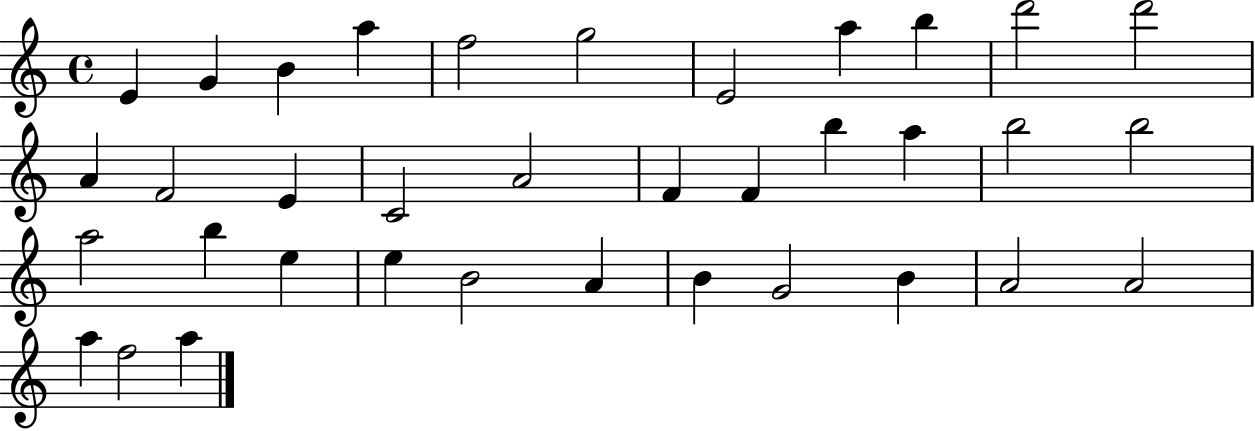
X:1
T:
M:C
L:1/8
K:C
E2 G2 B2 a2 | f4 g4 | E4 a2 b2 | d'4 d'4 |
A2 F4 E2 | C4 A4 | F2 F2 b2 a2 | b4 b4 |
a4 b2 e2 | e2 B4 A2 | B2 G4 B2 | A4 A4 |
a2 f4 a2 |]